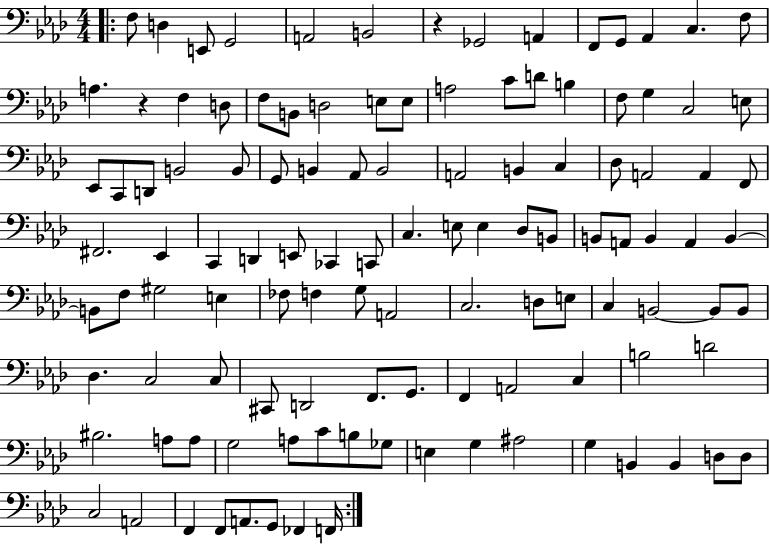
F3/e D3/q E2/e G2/h A2/h B2/h R/q Gb2/h A2/q F2/e G2/e Ab2/q C3/q. F3/e A3/q. R/q F3/q D3/e F3/e B2/e D3/h E3/e E3/e A3/h C4/e D4/e B3/q F3/e G3/q C3/h E3/e Eb2/e C2/e D2/e B2/h B2/e G2/e B2/q Ab2/e B2/h A2/h B2/q C3/q Db3/e A2/h A2/q F2/e F#2/h. Eb2/q C2/q D2/q E2/e Cb2/q C2/e C3/q. E3/e E3/q Db3/e B2/e B2/e A2/e B2/q A2/q B2/q B2/e F3/e G#3/h E3/q Fb3/e F3/q G3/e A2/h C3/h. D3/e E3/e C3/q B2/h B2/e B2/e Db3/q. C3/h C3/e C#2/e D2/h F2/e. G2/e. F2/q A2/h C3/q B3/h D4/h B#3/h. A3/e A3/e G3/h A3/e C4/e B3/e Gb3/e E3/q G3/q A#3/h G3/q B2/q B2/q D3/e D3/e C3/h A2/h F2/q F2/e A2/e. G2/e Fb2/q F2/s